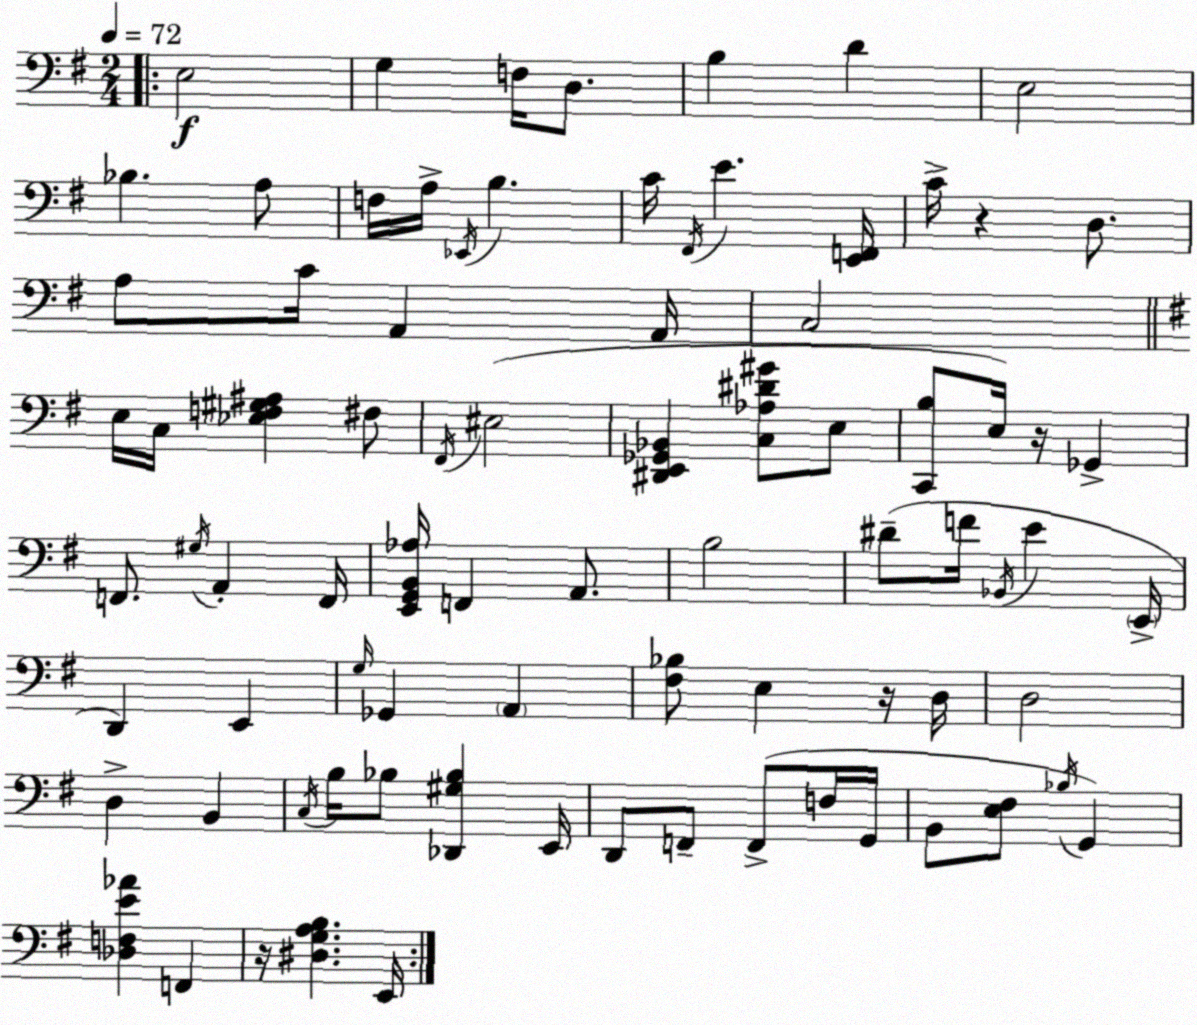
X:1
T:
M:2/4
L:1/8
Q:1/4=72
K:G clef=bass
|: !f!E,4 | G,2 =F,/2 D,3/2 | B,2 D2 | E,4 |
_B,3 A, | =F,/2 !accent!A,/2 {/_E,,/2} B,3 | C/2 {/F,,/2} E3 [E,,=F,,]/2 | !accent!C/2 z2 D,3/2 |
A, C/2 A,,2 A,,/2 | C,4 ||
K:G clef=bass
E,/2 C,/2 [_E,=F,^G,^A,]2 ^F, | {/F,,/2} (^E,4 | [^D,,E,,_G,,_B,,]2 [C,_A,^D^G] E, | [C,,B,] E,/2) z/2 !accent!_G,,2 |
=F,,3/2 {/^G,/2} .A,,2 =F,,/2 | [E,,G,,B,,_A,]/2 =F,,2 =A,,3/2 | B,4 | (!tenuto!^D =F/2 {/_B,,/2} E2 !accent!E,,/2 |
D,,2) E,,2 | {G,/2} _G,,2 A,,2 | [F,_B,] E,2 z/2 D,/2 | D,4 |
!accent!D,2 B,,2 | {/C,/2} B,/2 _B, [_D,,^G,_B,]2 E,,/2 | D,, !tenuto!=F,, (!accent!=F,, =F,/2 G,,/2 | B,, [E,F,] {/_B,/2} G,,2) |
[_D,=F,E_A]2 =F,,2 | z/2 [^D,G,A,B,]3 E,,/2 :|